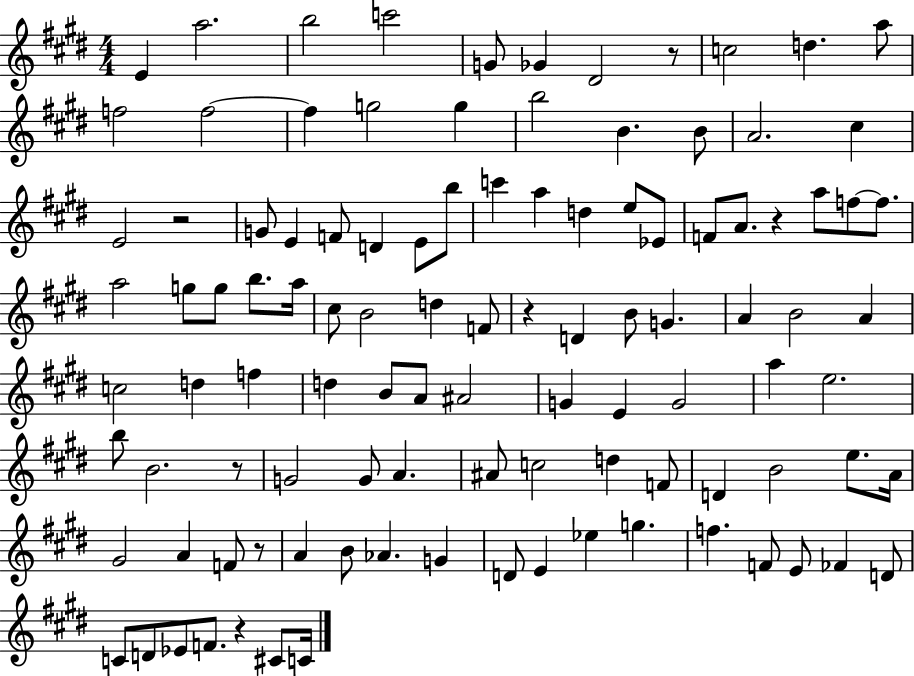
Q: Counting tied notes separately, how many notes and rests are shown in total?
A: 106